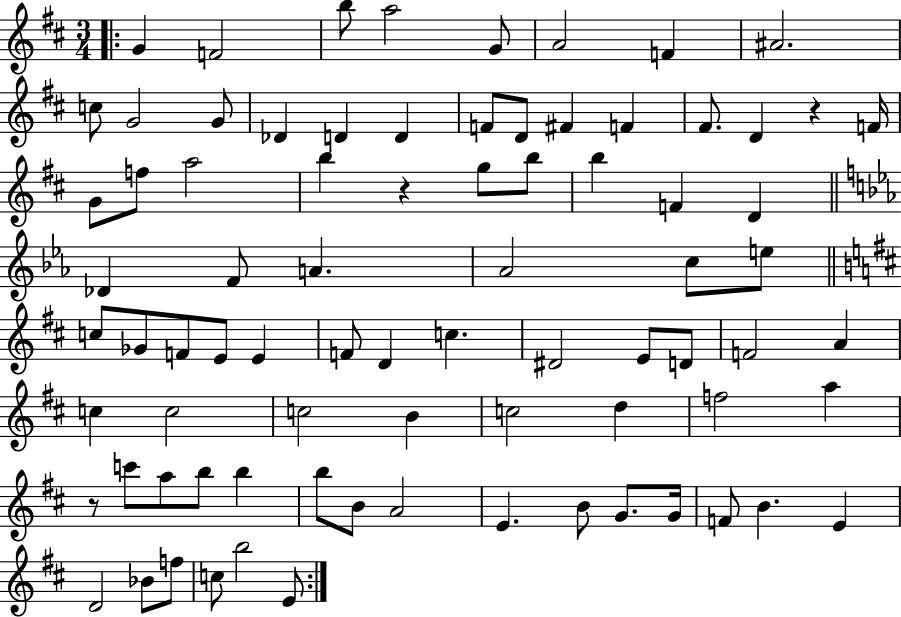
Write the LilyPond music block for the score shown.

{
  \clef treble
  \numericTimeSignature
  \time 3/4
  \key d \major
  \repeat volta 2 { \bar ".|:" g'4 f'2 | b''8 a''2 g'8 | a'2 f'4 | ais'2. | \break c''8 g'2 g'8 | des'4 d'4 d'4 | f'8 d'8 fis'4 f'4 | fis'8. d'4 r4 f'16 | \break g'8 f''8 a''2 | b''4 r4 g''8 b''8 | b''4 f'4 d'4 | \bar "||" \break \key c \minor des'4 f'8 a'4. | aes'2 c''8 e''8 | \bar "||" \break \key b \minor c''8 ges'8 f'8 e'8 e'4 | f'8 d'4 c''4. | dis'2 e'8 d'8 | f'2 a'4 | \break c''4 c''2 | c''2 b'4 | c''2 d''4 | f''2 a''4 | \break r8 c'''8 a''8 b''8 b''4 | b''8 b'8 a'2 | e'4. b'8 g'8. g'16 | f'8 b'4. e'4 | \break d'2 bes'8 f''8 | c''8 b''2 e'8 | }
}